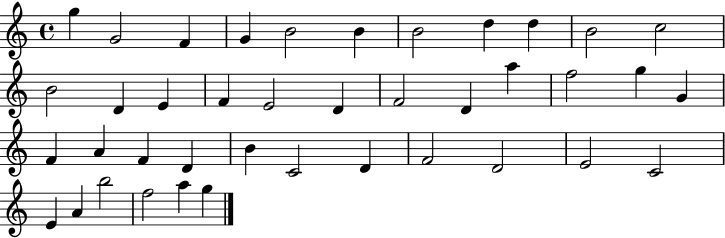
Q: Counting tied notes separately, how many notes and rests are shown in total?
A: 40